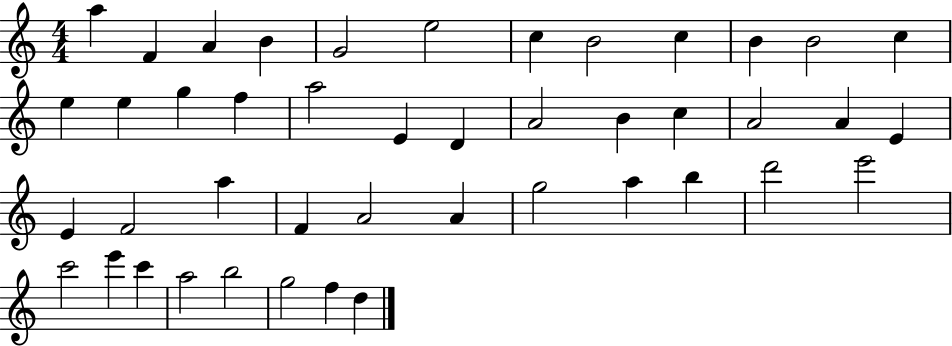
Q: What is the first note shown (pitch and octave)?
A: A5